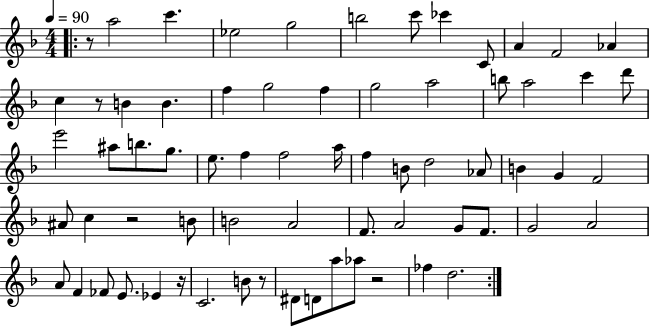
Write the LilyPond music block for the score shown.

{
  \clef treble
  \numericTimeSignature
  \time 4/4
  \key f \major
  \tempo 4 = 90
  \repeat volta 2 { \bar ".|:" r8 a''2 c'''4. | ees''2 g''2 | b''2 c'''8 ces'''4 c'8 | a'4 f'2 aes'4 | \break c''4 r8 b'4 b'4. | f''4 g''2 f''4 | g''2 a''2 | b''8 a''2 c'''4 d'''8 | \break e'''2 ais''8 b''8. g''8. | e''8. f''4 f''2 a''16 | f''4 b'8 d''2 aes'8 | b'4 g'4 f'2 | \break ais'8 c''4 r2 b'8 | b'2 a'2 | f'8. a'2 g'8 f'8. | g'2 a'2 | \break a'8 f'4 fes'8 e'8. ees'4 r16 | c'2. b'8 r8 | dis'8 d'8 a''8 aes''8 r2 | fes''4 d''2. | \break }
}